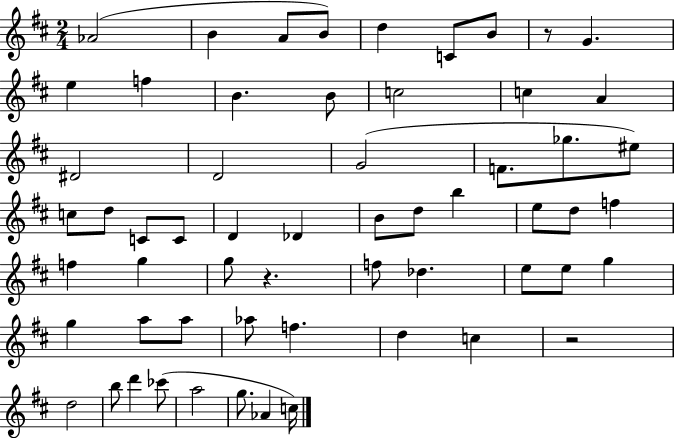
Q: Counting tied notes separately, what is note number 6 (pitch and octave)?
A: C4